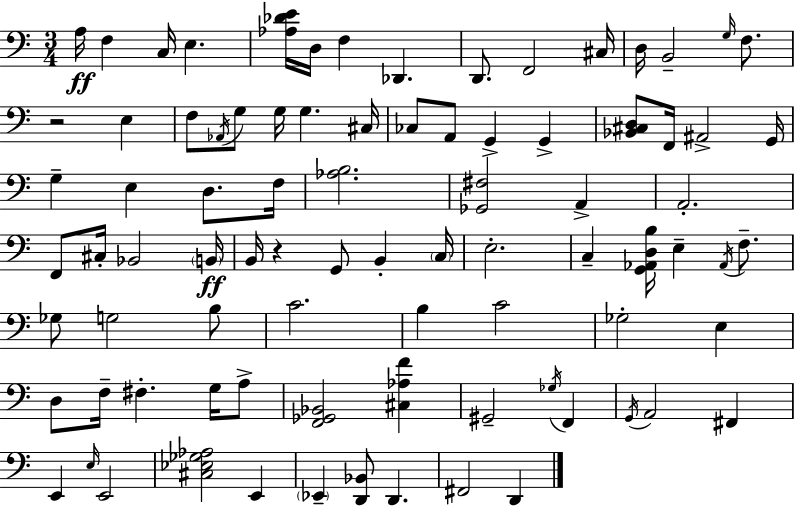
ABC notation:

X:1
T:
M:3/4
L:1/8
K:C clef=bass
!ff!A,/2 F,2 C,/2 E,3 | [_A,_DE]/2 =D,/2 F,2 _D,,3 | D,,3/2 F,,4 ^C,/2 | D,/2 !tenuto!B,,4 {G,/2} F,3/2 |
z4 E,2 | F, {/_A,,/2} G, G,/2 G,3 ^C,/2 | _C, A,, !accent!G,,2 !accent!G,,2 | [_B,,^C,D,] F,,/2 !accent!^A,,4 G,,/2 |
!tenuto!G,2 E,2 D,3/2 F,/2 | [_A,B,]6 | [_G,,^F,]4 !accent!A,,2 | .A,,6 |
F,, .^C,/2 _B,,4 !ff!=B,,/2 | B,,/2 z2 G,, .B,,2 C,/2 | .E,6 | !tenuto!C,2 [G,,_A,,D,B,]/2 !tenuto!E,2 {/_A,,/2} !tenuto!F,3/2 |
_G, =G,4 B, | C6 | B,2 C4 | ._G,4 E,2 |
D, !tenuto!F,/2 .^F,3 G,/2 !accent!A, | [F,,_G,,_B,,]4 [^C,_A,F]2 | !tenuto!^G,,4 {/_G,/2} F,,2 | {/G,,/2} A,,4 ^F,,2 |
E,,2 {E,/2} E,,4 | [^C,_E,_G,_A,]4 =E,,2 | !tenuto!_E,,2 [D,,_B,,] D,,3 | ^F,,4 D,,2 |]